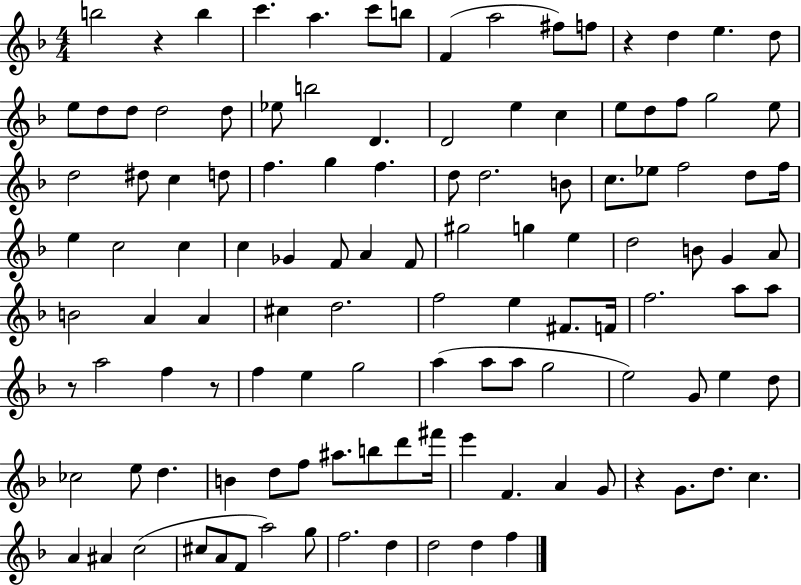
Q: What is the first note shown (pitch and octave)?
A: B5